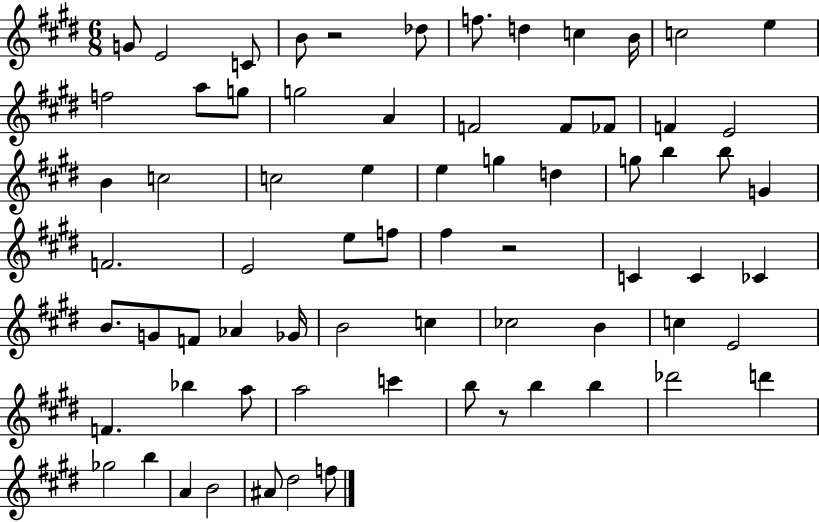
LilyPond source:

{
  \clef treble
  \numericTimeSignature
  \time 6/8
  \key e \major
  g'8 e'2 c'8 | b'8 r2 des''8 | f''8. d''4 c''4 b'16 | c''2 e''4 | \break f''2 a''8 g''8 | g''2 a'4 | f'2 f'8 fes'8 | f'4 e'2 | \break b'4 c''2 | c''2 e''4 | e''4 g''4 d''4 | g''8 b''4 b''8 g'4 | \break f'2. | e'2 e''8 f''8 | fis''4 r2 | c'4 c'4 ces'4 | \break b'8. g'8 f'8 aes'4 ges'16 | b'2 c''4 | ces''2 b'4 | c''4 e'2 | \break f'4. bes''4 a''8 | a''2 c'''4 | b''8 r8 b''4 b''4 | des'''2 d'''4 | \break ges''2 b''4 | a'4 b'2 | ais'8 dis''2 f''8 | \bar "|."
}